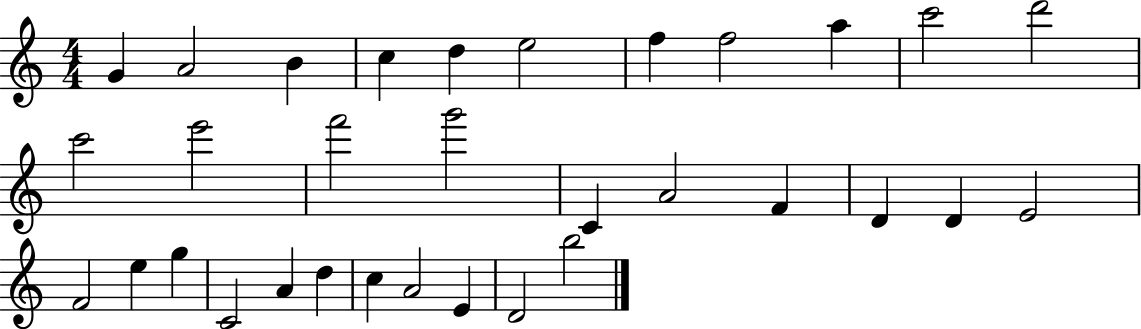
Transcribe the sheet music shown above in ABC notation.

X:1
T:
M:4/4
L:1/8
K:C
G2 A4 B2 | c2 d2 e4 | f2 f4 a2 | c'4 d'4 |
c'4 e'4 | f'4 g'4 | C2 A4 F2 | D2 D2 E4 |
F4 e2 g2 | C4 A2 d2 | c2 A4 E2 | D4 b4 |]